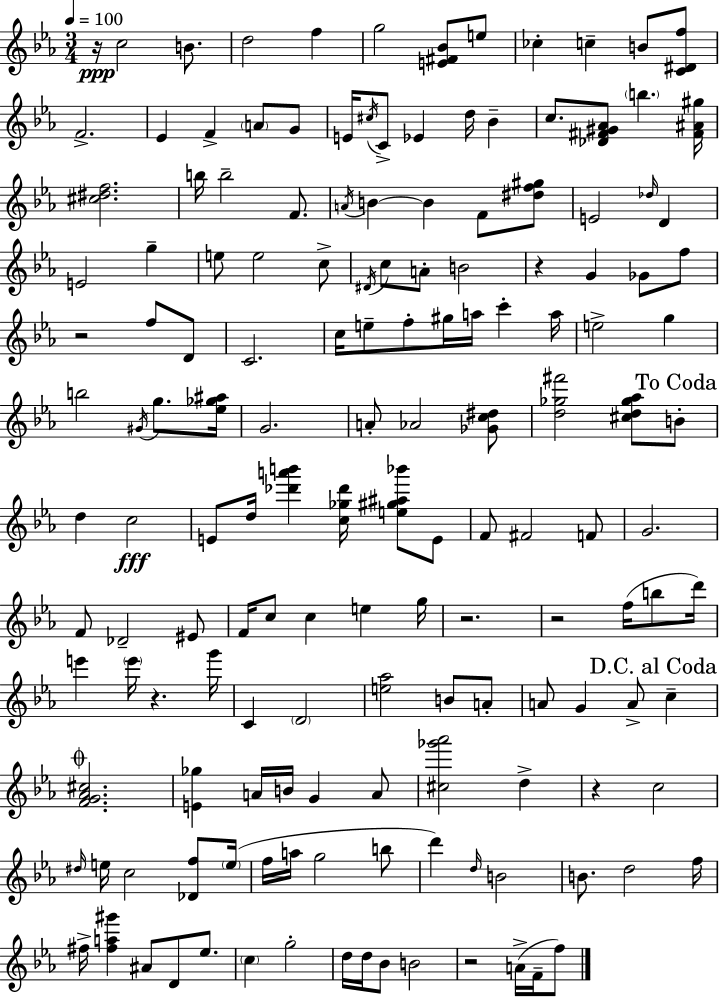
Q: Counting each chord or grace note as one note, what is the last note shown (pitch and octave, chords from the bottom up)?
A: F5